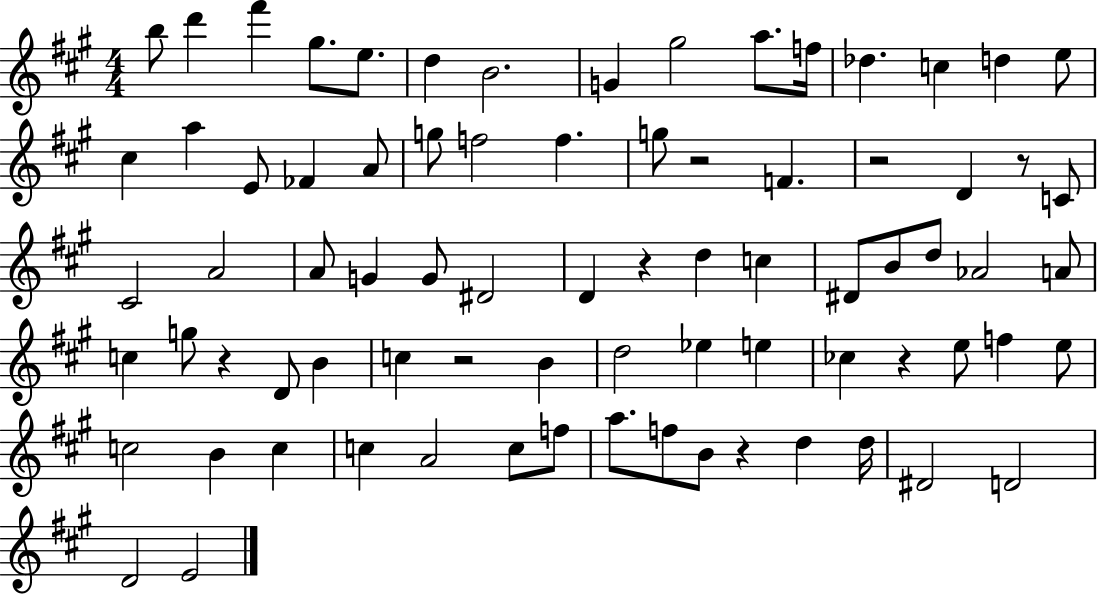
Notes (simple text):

B5/e D6/q F#6/q G#5/e. E5/e. D5/q B4/h. G4/q G#5/h A5/e. F5/s Db5/q. C5/q D5/q E5/e C#5/q A5/q E4/e Fb4/q A4/e G5/e F5/h F5/q. G5/e R/h F4/q. R/h D4/q R/e C4/e C#4/h A4/h A4/e G4/q G4/e D#4/h D4/q R/q D5/q C5/q D#4/e B4/e D5/e Ab4/h A4/e C5/q G5/e R/q D4/e B4/q C5/q R/h B4/q D5/h Eb5/q E5/q Cb5/q R/q E5/e F5/q E5/e C5/h B4/q C5/q C5/q A4/h C5/e F5/e A5/e. F5/e B4/e R/q D5/q D5/s D#4/h D4/h D4/h E4/h